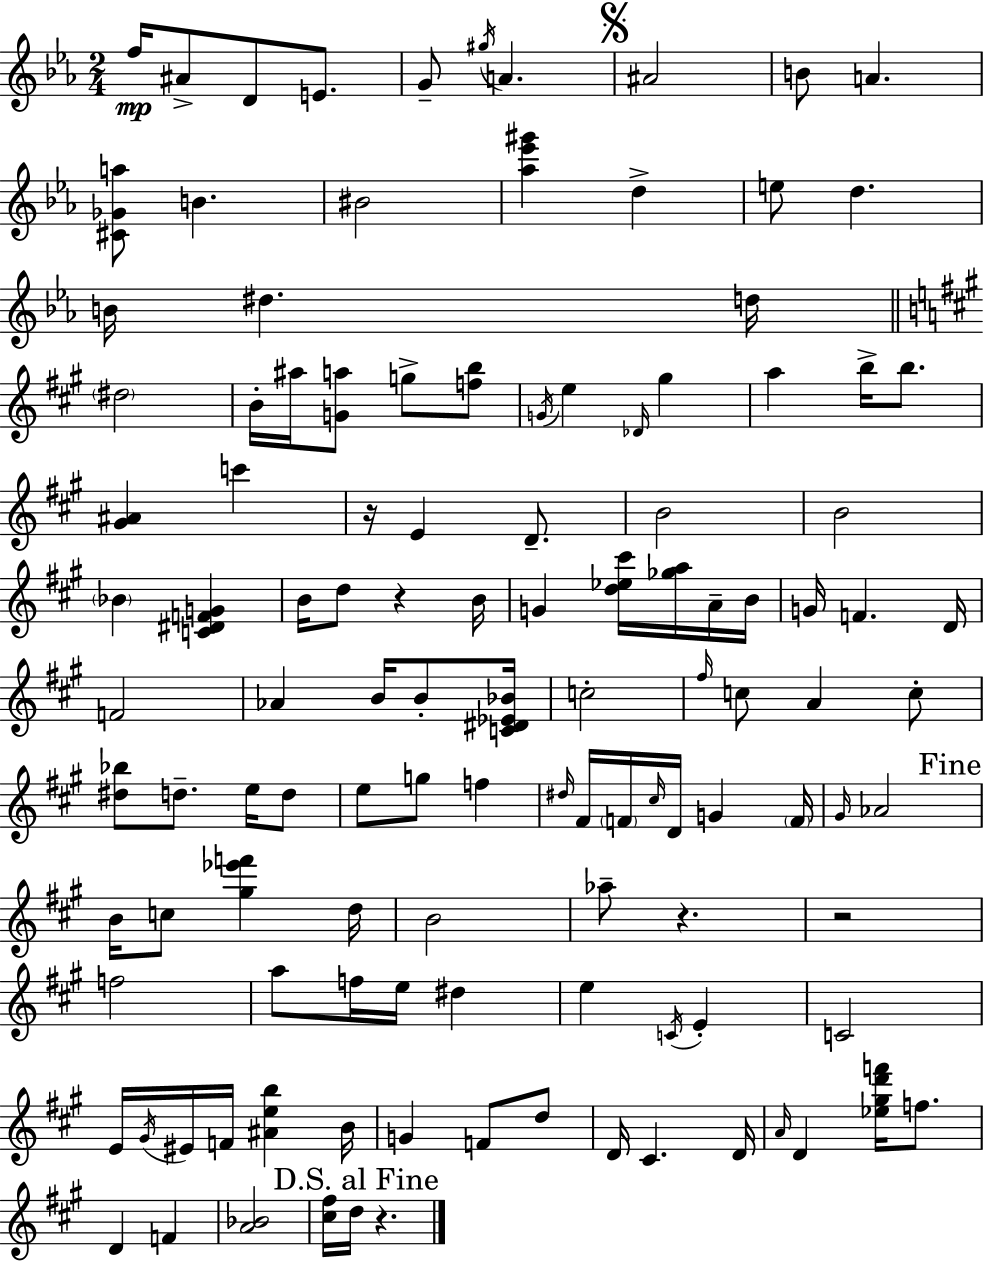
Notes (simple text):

F5/s A#4/e D4/e E4/e. G4/e {G#5/s} A4/q. A#4/h B4/e A4/q. [C#4,Gb4,A5]/e B4/q. B#4/h [Ab5,Eb6,G#6]/q D5/q E5/e D5/q. B4/s D#5/q. D5/s D#5/h B4/s A#5/s [G4,A5]/e G5/e [F5,B5]/e {G4/s} E5/q {Db4/s} G#5/q A5/q B5/s B5/e. [G#4,A#4]/q C6/q R/s E4/q D4/e. B4/h B4/h Bb4/q [C4,D#4,F4,G4]/q B4/s D5/e R/q B4/s G4/q [D5,Eb5,C#6]/s [Gb5,A5]/s A4/s B4/s G4/s F4/q. D4/s F4/h Ab4/q B4/s B4/e [C4,D#4,Eb4,Bb4]/s C5/h {F#5/s} C5/e A4/q C5/e [D#5,Bb5]/e D5/e. E5/s D5/e E5/e G5/e F5/q {D#5/s} F#4/s F4/s {C#5/s} D4/s G4/q F4/s {G#4/s} Ab4/h B4/s C5/e [G#5,Eb6,F6]/q D5/s B4/h Ab5/e R/q. R/h F5/h A5/e F5/s E5/s D#5/q E5/q {C4/s} E4/q C4/h E4/s {G#4/s} E#4/s F4/s [A#4,E5,B5]/q B4/s G4/q F4/e D5/e D4/s C#4/q. D4/s {A4/s} D4/q [Eb5,G#5,D6,F6]/s F5/e. D4/q F4/q [A4,Bb4]/h [C#5,F#5]/s D5/s R/q.